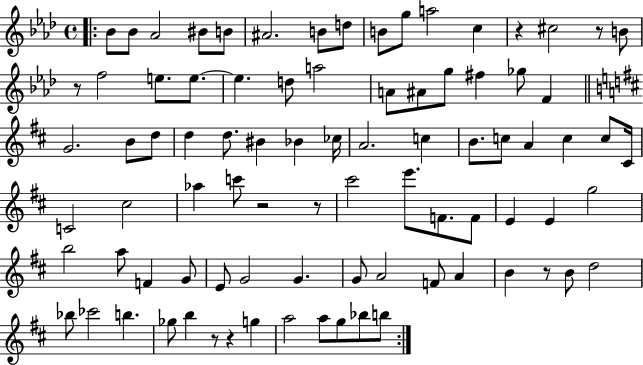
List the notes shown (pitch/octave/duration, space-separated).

Bb4/e Bb4/e Ab4/h B#4/e B4/e A#4/h. B4/e D5/e B4/e G5/e A5/h C5/q R/q C#5/h R/e B4/e R/e F5/h E5/e. E5/e. E5/q. D5/e A5/h A4/e A#4/e G5/e F#5/q Gb5/e F4/q G4/h. B4/e D5/e D5/q D5/e. B#4/q Bb4/q Cb5/s A4/h. C5/q B4/e. C5/e A4/q C5/q C5/e C#4/s C4/h C#5/h Ab5/q C6/e R/h R/e C#6/h E6/e. F4/e. F4/e E4/q E4/q G5/h B5/h A5/e F4/q G4/e E4/e G4/h G4/q. G4/e A4/h F4/e A4/q B4/q R/e B4/e D5/h Bb5/e Cb6/h B5/q. Gb5/e B5/q R/e R/q G5/q A5/h A5/e G5/e Bb5/e B5/e